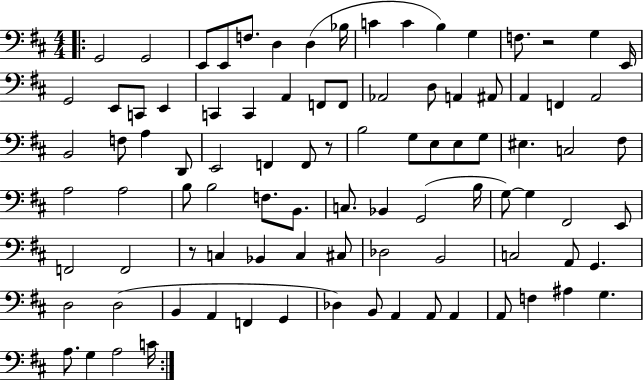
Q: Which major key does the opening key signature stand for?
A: D major